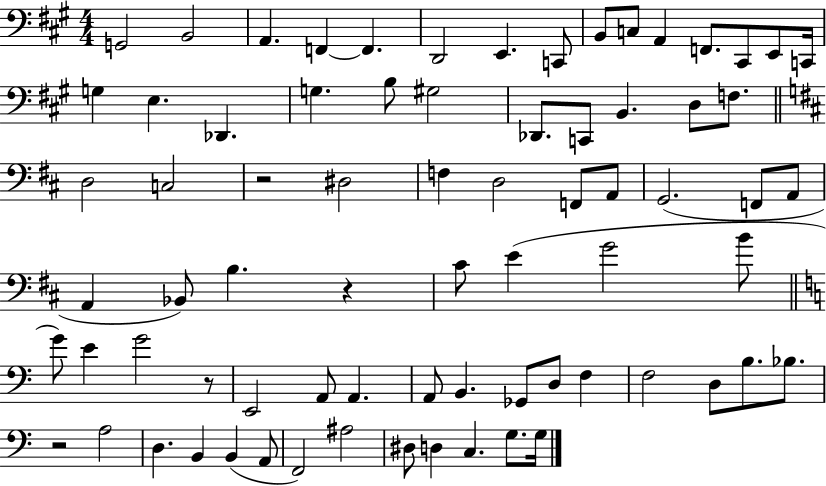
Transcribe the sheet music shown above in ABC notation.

X:1
T:
M:4/4
L:1/8
K:A clef=bass
=G,,4 B,,4 | A,,3 =F,,2- =F,,3 | D,,4 E,,3 =C,, | B,, =C, A,,2 =F,,3/2 ^C,, E,, =C,,/2 |
=G,2 E,3 _D,,3 | =G,3 B, ^G,4 | _D,,3/2 =C,, B,,3 =D, =F,3/2 ||
K:Bm clef=bass
D,4 =C,4 | z4 ^D,4 | =F,2 D,4 =F,, A,, | (G,,6 =F,, A,, |
A,,2 _B,,) =B,3 z2 | C (E2 G4 B ||
K:C clef=bass
G) E2 G4 z | E,,4 A,, A,,3 | A,, B,,3 _G,, D, F,2 | F,4 D, B,3/2 _B,3/2 |
z4 A,4 | D,3 B,,2 (B,,2 A,, | F,,4) ^A,4 | ^D, =D,2 C,3 G,3/2 G,/2 |]